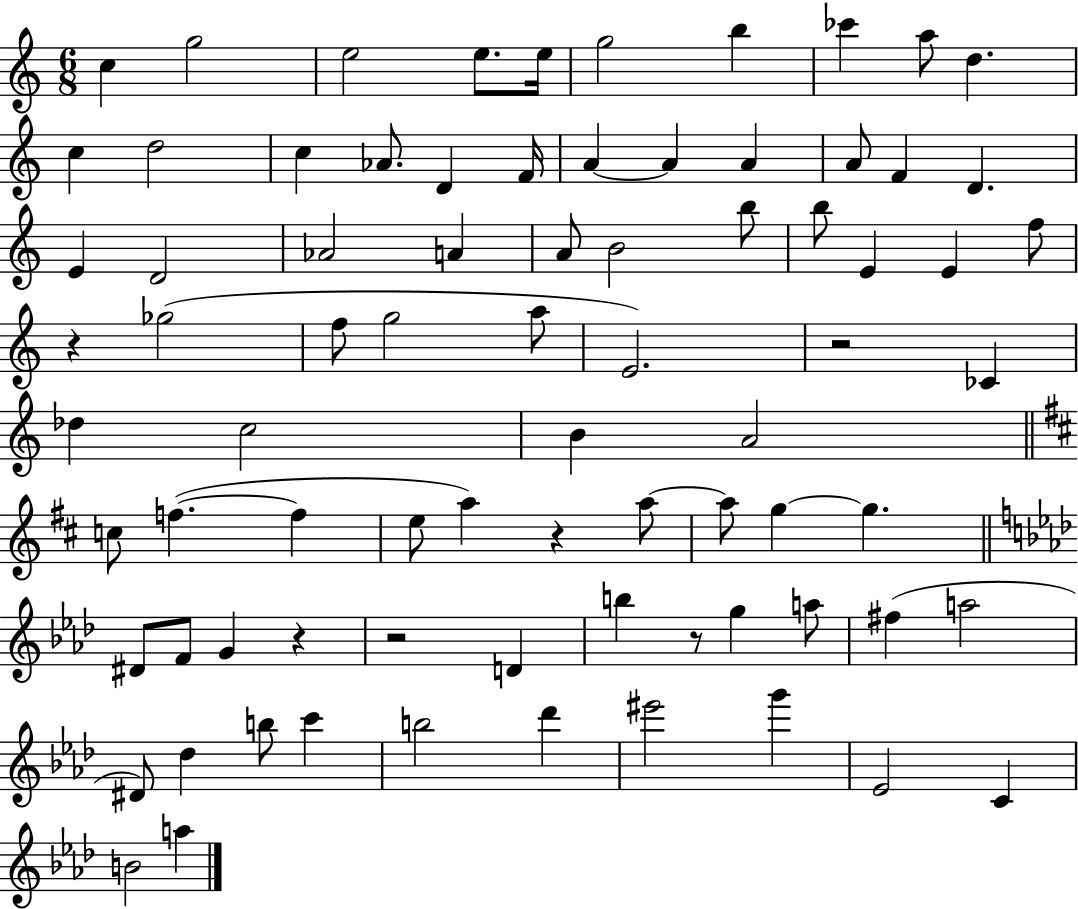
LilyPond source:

{
  \clef treble
  \numericTimeSignature
  \time 6/8
  \key c \major
  c''4 g''2 | e''2 e''8. e''16 | g''2 b''4 | ces'''4 a''8 d''4. | \break c''4 d''2 | c''4 aes'8. d'4 f'16 | a'4~ a'4 a'4 | a'8 f'4 d'4. | \break e'4 d'2 | aes'2 a'4 | a'8 b'2 b''8 | b''8 e'4 e'4 f''8 | \break r4 ges''2( | f''8 g''2 a''8 | e'2.) | r2 ces'4 | \break des''4 c''2 | b'4 a'2 | \bar "||" \break \key b \minor c''8 f''4.~( f''4 | e''8 a''4) r4 a''8~ | a''8 g''4~ g''4. | \bar "||" \break \key f \minor dis'8 f'8 g'4 r4 | r2 d'4 | b''4 r8 g''4 a''8 | fis''4( a''2 | \break dis'8) des''4 b''8 c'''4 | b''2 des'''4 | eis'''2 g'''4 | ees'2 c'4 | \break b'2 a''4 | \bar "|."
}